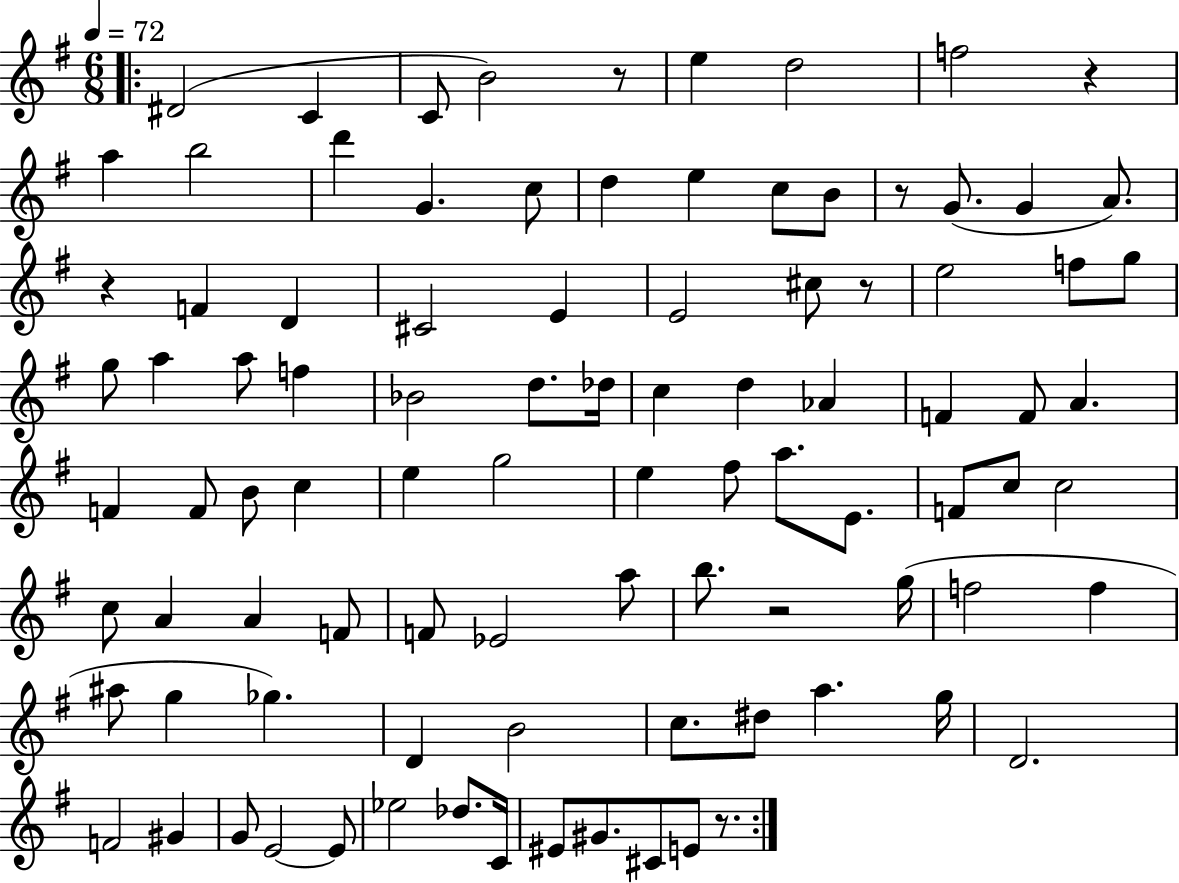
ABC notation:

X:1
T:
M:6/8
L:1/8
Q:1/4=72
K:G
|: (^D4 C2 | C B4) z | e2 d4 | =f4 z2 |
a2 b4 | d'2 G3 c | d2 e2 c B | z (G3/2 G2 A3/2) |
z2 =F2 D2 | ^C4 E2 | E4 ^c z | e4 =f g |
g a2 a =f2 | _B4 d3/2 _d/2 | c2 d2 _A2 | =F2 =F A3 |
=F2 =F B c2 | e2 g4 | e2 f a3/2 E3/2 | =F c c4 |
c A2 A2 =F | =F _E4 a | b3/2 z4 (g/2 | =f4 =f2 |
^a g2 _g3) | D2 B4 | c3/2 ^d a3 g/2 | D6 |
=F4 ^G2 | G E4- E | _e4 _d3/2 C/2 | ^E ^G3/2 ^C =E z3/2 :|